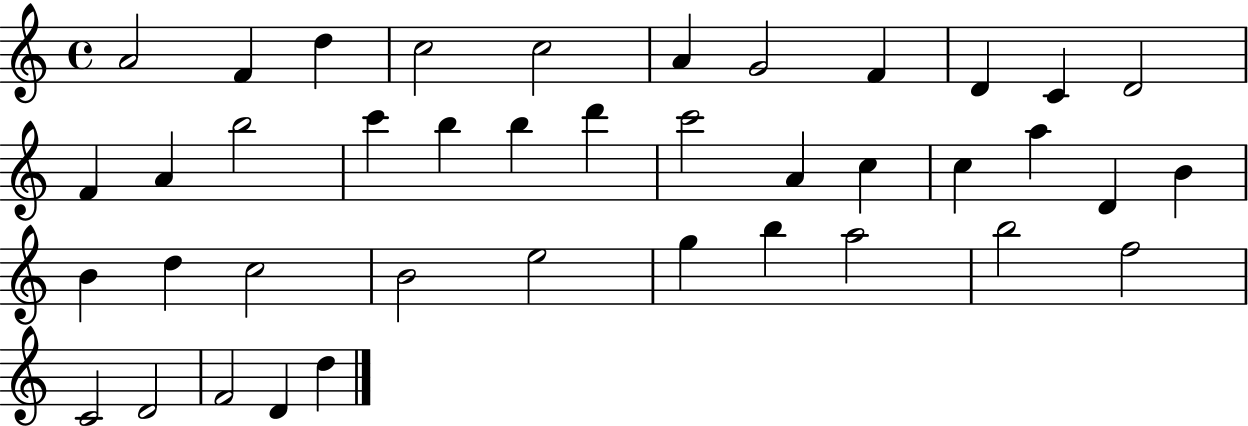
{
  \clef treble
  \time 4/4
  \defaultTimeSignature
  \key c \major
  a'2 f'4 d''4 | c''2 c''2 | a'4 g'2 f'4 | d'4 c'4 d'2 | \break f'4 a'4 b''2 | c'''4 b''4 b''4 d'''4 | c'''2 a'4 c''4 | c''4 a''4 d'4 b'4 | \break b'4 d''4 c''2 | b'2 e''2 | g''4 b''4 a''2 | b''2 f''2 | \break c'2 d'2 | f'2 d'4 d''4 | \bar "|."
}